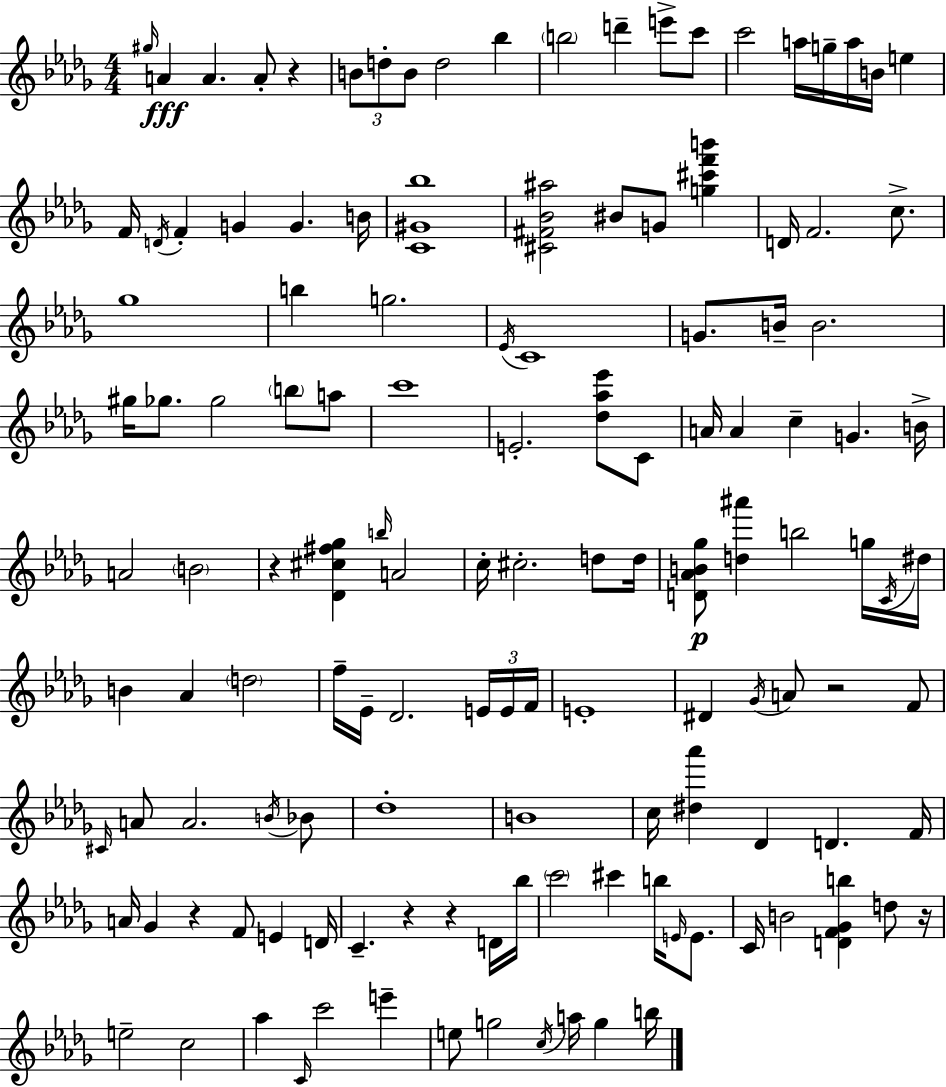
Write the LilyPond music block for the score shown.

{
  \clef treble
  \numericTimeSignature
  \time 4/4
  \key bes \minor
  \grace { gis''16 }\fff a'4 a'4. a'8-. r4 | \tuplet 3/2 { b'8 d''8-. b'8 } d''2 bes''4 | \parenthesize b''2 d'''4-- e'''8-> c'''8 | c'''2 a''16 g''16-- a''16 b'16 e''4 | \break f'16 \acciaccatura { d'16 } f'4-. g'4 g'4. b'16 | <c' gis' bes''>1 | <cis' fis' bes' ais''>2 bis'8 g'8 <g'' cis''' f''' b'''>4 | d'16 f'2. c''8.-> | \break ges''1 | b''4 g''2. | \acciaccatura { ees'16 } c'1 | g'8. b'16-- b'2. | \break gis''16 ges''8. ges''2 \parenthesize b''8 a''8 | c'''1 | e'2.-. <des'' aes'' ees'''>8 c'8 | a'16 a'4 c''4-- g'4. b'16-> | \break a'2 \parenthesize b'2 | r4 <des' cis'' fis'' ges''>4 \grace { b''16 } a'2 | c''16-. cis''2.-. d''8 d''16 | <d' aes' b' ges''>8\p <d'' ais'''>4 b''2 g''16 \acciaccatura { c'16 } dis''16 | \break b'4 aes'4 \parenthesize d''2 | f''16-- ees'16-- des'2. \tuplet 3/2 { e'16 e'16 f'16 } | e'1-. | dis'4 \acciaccatura { ges'16 } a'8 r2 f'8 | \break \grace { cis'16 } a'8 a'2. \acciaccatura { b'16 } bes'8 | des''1-. | b'1 | c''16 <dis'' aes'''>4 des'4 d'4. f'16 | \break a'16 ges'4 r4 f'8 e'4 d'16 | c'4.-- r4 r4 d'16 bes''16 | \parenthesize c'''2 cis'''4 b''16 \grace { e'16 } e'8. | c'16 b'2 <d' f' ges' b''>4 d''8 r16 | \break e''2-- c''2 | aes''4 \grace { c'16 } c'''2 e'''4-- | e''8 g''2 \acciaccatura { c''16 } a''16 g''4 b''16 | \bar "|."
}